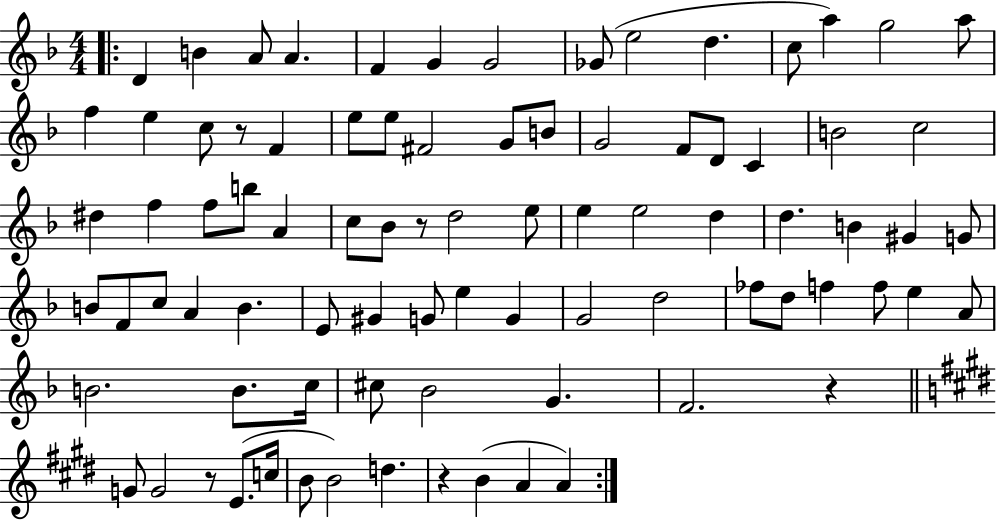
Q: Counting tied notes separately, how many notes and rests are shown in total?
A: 85